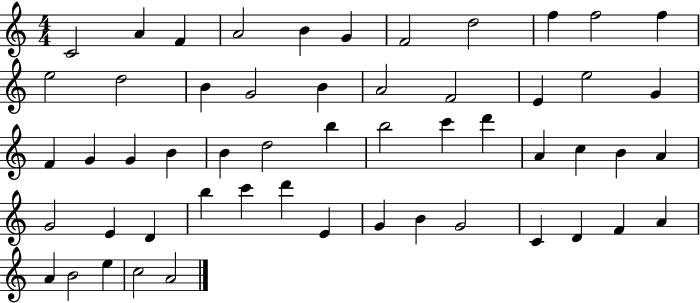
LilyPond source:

{
  \clef treble
  \numericTimeSignature
  \time 4/4
  \key c \major
  c'2 a'4 f'4 | a'2 b'4 g'4 | f'2 d''2 | f''4 f''2 f''4 | \break e''2 d''2 | b'4 g'2 b'4 | a'2 f'2 | e'4 e''2 g'4 | \break f'4 g'4 g'4 b'4 | b'4 d''2 b''4 | b''2 c'''4 d'''4 | a'4 c''4 b'4 a'4 | \break g'2 e'4 d'4 | b''4 c'''4 d'''4 e'4 | g'4 b'4 g'2 | c'4 d'4 f'4 a'4 | \break a'4 b'2 e''4 | c''2 a'2 | \bar "|."
}